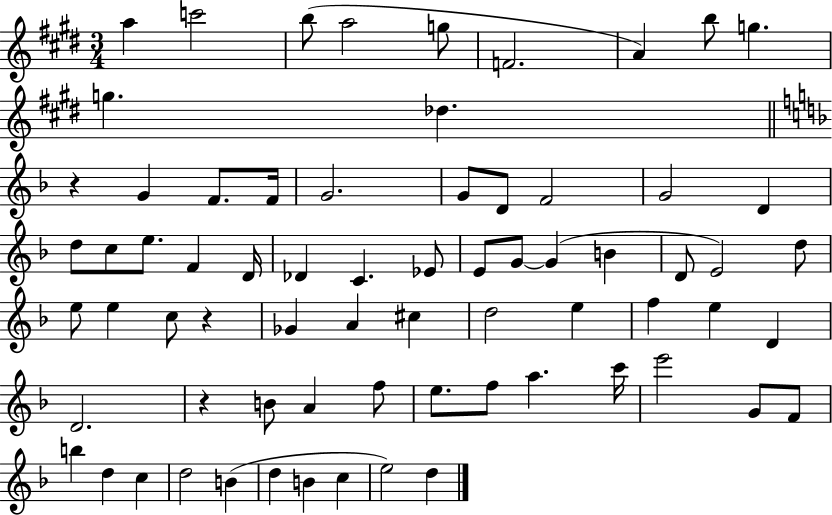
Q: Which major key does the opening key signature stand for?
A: E major